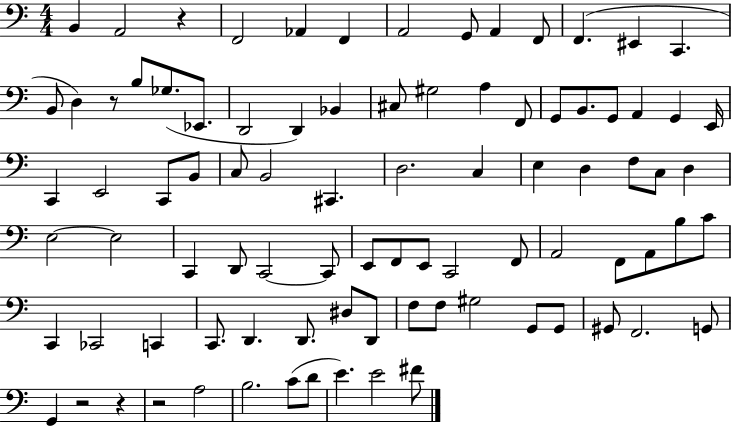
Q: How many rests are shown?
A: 5